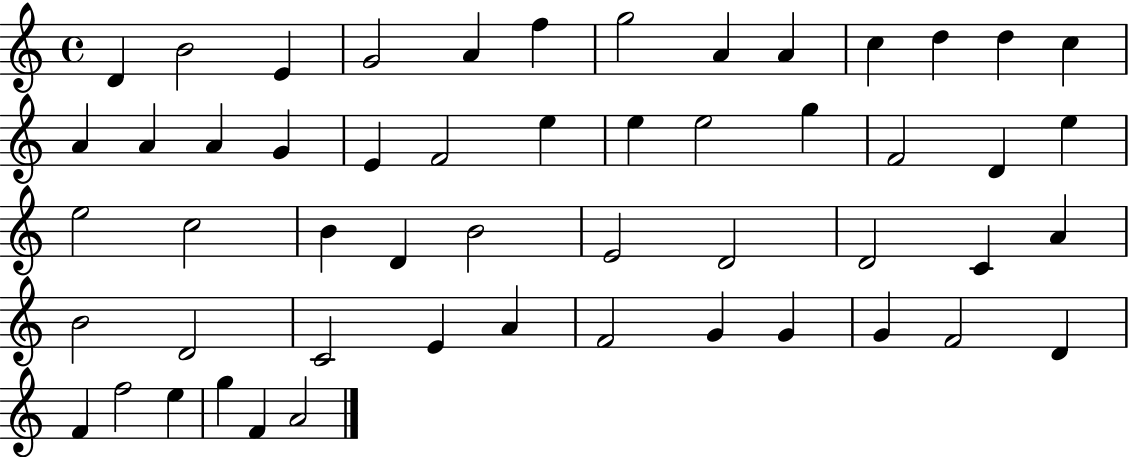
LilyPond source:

{
  \clef treble
  \time 4/4
  \defaultTimeSignature
  \key c \major
  d'4 b'2 e'4 | g'2 a'4 f''4 | g''2 a'4 a'4 | c''4 d''4 d''4 c''4 | \break a'4 a'4 a'4 g'4 | e'4 f'2 e''4 | e''4 e''2 g''4 | f'2 d'4 e''4 | \break e''2 c''2 | b'4 d'4 b'2 | e'2 d'2 | d'2 c'4 a'4 | \break b'2 d'2 | c'2 e'4 a'4 | f'2 g'4 g'4 | g'4 f'2 d'4 | \break f'4 f''2 e''4 | g''4 f'4 a'2 | \bar "|."
}